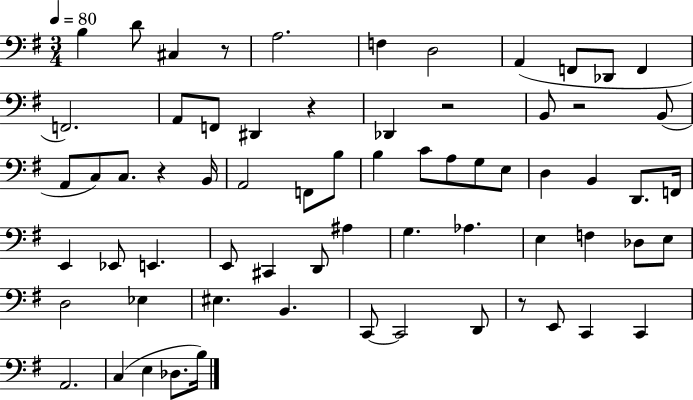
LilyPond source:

{
  \clef bass
  \numericTimeSignature
  \time 3/4
  \key g \major
  \tempo 4 = 80
  b4 d'8 cis4 r8 | a2. | f4 d2 | a,4( f,8 des,8 f,4 | \break f,2.) | a,8 f,8 dis,4 r4 | des,4 r2 | b,8 r2 b,8( | \break a,8 c8) c8. r4 b,16 | a,2 f,8 b8 | b4 c'8 a8 g8 e8 | d4 b,4 d,8. f,16 | \break e,4 ees,8 e,4. | e,8 cis,4 d,8 ais4 | g4. aes4. | e4 f4 des8 e8 | \break d2 ees4 | eis4. b,4. | c,8~ c,2 d,8 | r8 e,8 c,4 c,4 | \break a,2. | c4( e4 des8. b16) | \bar "|."
}